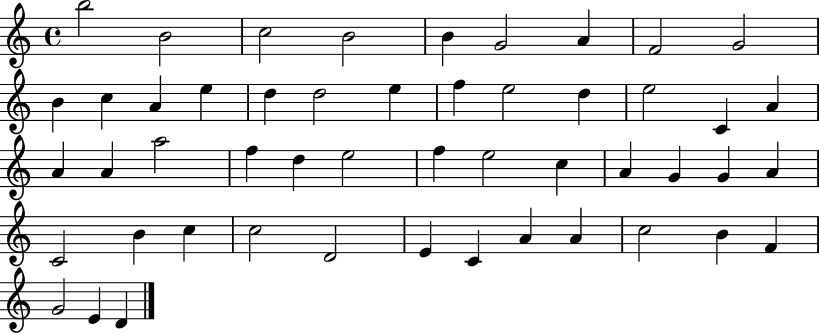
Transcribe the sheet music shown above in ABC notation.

X:1
T:
M:C
L:1/8
K:C
b4 B4 | c4 B4 | B2 G4 A2 | F4 G4 |
B2 c2 A2 e2 | d2 d4 e2 | f2 e4 d2 | e4 C2 A2 |
A2 A2 a4 | f2 d2 e4 | f2 e4 c2 | A2 G2 G2 A2 |
C4 B2 c2 | c4 D4 | E2 C2 A2 A2 | c4 B2 F2 |
G4 E2 D2 |]